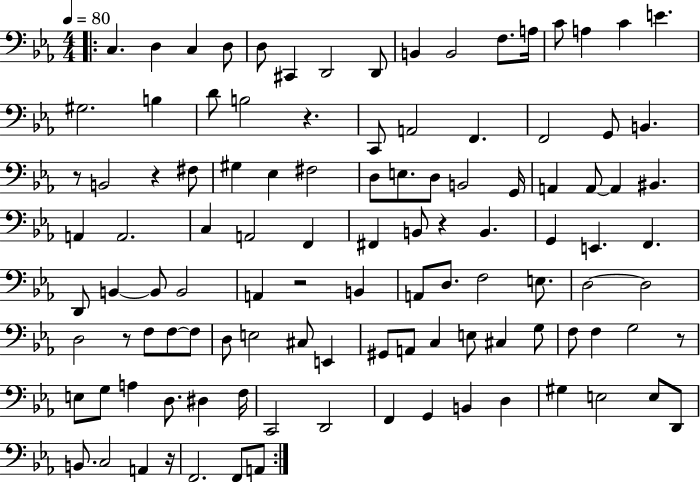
C3/q. D3/q C3/q D3/e D3/e C#2/q D2/h D2/e B2/q B2/h F3/e. A3/s C4/e A3/q C4/q E4/q. G#3/h. B3/q D4/e B3/h R/q. C2/e A2/h F2/q. F2/h G2/e B2/q. R/e B2/h R/q F#3/e G#3/q Eb3/q F#3/h D3/e E3/e. D3/e B2/h G2/s A2/q A2/e A2/q B#2/q. A2/q A2/h. C3/q A2/h F2/q F#2/q B2/e R/q B2/q. G2/q E2/q. F2/q. D2/e B2/q B2/e B2/h A2/q R/h B2/q A2/e D3/e. F3/h E3/e. D3/h D3/h D3/h R/e F3/e F3/e F3/e D3/e E3/h C#3/e E2/q G#2/e A2/e C3/q E3/e C#3/q G3/e F3/e F3/q G3/h R/e E3/e G3/e A3/q D3/e. D#3/q F3/s C2/h D2/h F2/q G2/q B2/q D3/q G#3/q E3/h E3/e D2/e B2/e. C3/h A2/q R/s F2/h. F2/e A2/e